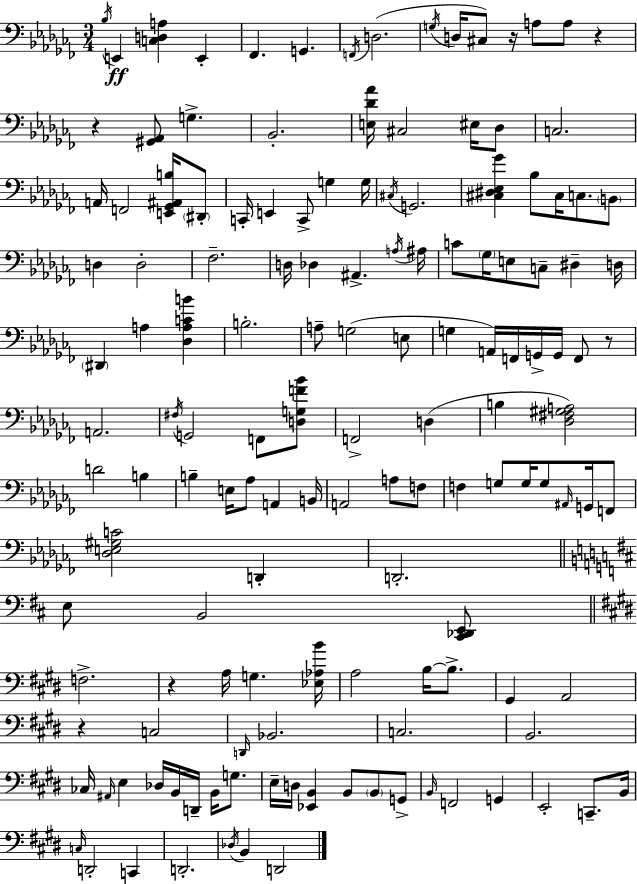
{
  \clef bass
  \numericTimeSignature
  \time 3/4
  \key aes \minor
  \acciaccatura { bes16 }\ff e,4 <c d a>4 e,4-. | fes,4. g,4. | \acciaccatura { f,16 } d2.( | \acciaccatura { g16 } d16 cis8) r16 a8 a8 r4 | \break r4 <gis, aes,>8 g4.-> | bes,2.-. | <e des' aes'>16 cis2 eis16 des8 | c2. | \break a,16 f,2 <e, ges, ais, b>16 \parenthesize dis,8-. | c,16-. e,4 c,8-> g4 g16 | \acciaccatura { cis16 } g,2. | <cis dis ees ges'>4 bes8 cis16 c8. \parenthesize b,8 | \break d4 d2-. | fes2.-- | d16 des4 ais,4.-> \acciaccatura { a16 } ais16 | c'8 \parenthesize ges16 e8 c8-- dis4-- d16 | \break \parenthesize dis,4 a4 <des a c' b'>4 | b2.-. | a8-- g2( e8 | g4 a,16) f,16 g,16-> g,16 f,8 r8 | \break a,2. | \acciaccatura { fis16 } g,2 f,8 <d g f' bes'>8 | f,2-> d4( | b4 <des fis gis a>2) | \break d'2 b4 | b4-- e16 aes8 a,4 b,16 | a,2 a8 f8 | f4 g8 g16 g8 \grace { ais,16 } g,16 f,8 | \break <des e gis c'>2 d,4-. | d,2.-. | \bar "||" \break \key b \minor e8 b,2 <cis, des, e,>8 | \bar "||" \break \key e \major f2.-> | r4 a16 g4. <ees aes b'>16 | a2 b16~ b8.-> | gis,4 a,2 | \break r4 c2 | \grace { d,16 } bes,2. | c2. | b,2. | \break ces16 \grace { ais,16 } e4 des16 b,16 d,16-- b,16 g8. | e16-- d16 <ees, b,>4 b,8 \parenthesize b,8 g,8-> | \grace { b,16 } f,2 g,4 | e,2-. c,8.-- b,16 | \break \grace { c16 } d,2-. c,4 | d,2.-. | \acciaccatura { des16 } b,4 d,2 | \bar "|."
}